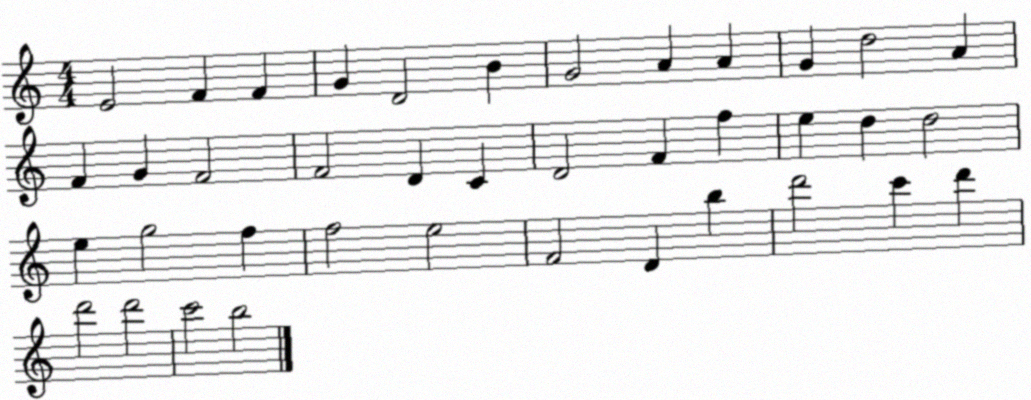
X:1
T:
M:4/4
L:1/8
K:C
E4 F2 F2 | G2 D4 B2 | G4 A2 A2 | G2 d4 A2 |
F2 G2 F4 | F4 D2 C2 | D4 F2 f2 | e2 d2 d4 |
e2 g4 f2 | f4 e4 | F4 D2 b2 | d'4 c'2 d'2 |
d'4 d'4 | c'4 b4 |]